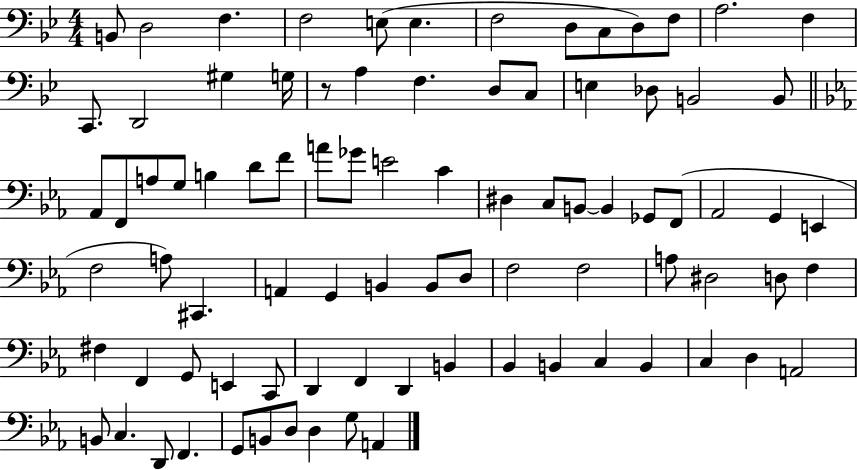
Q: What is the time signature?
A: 4/4